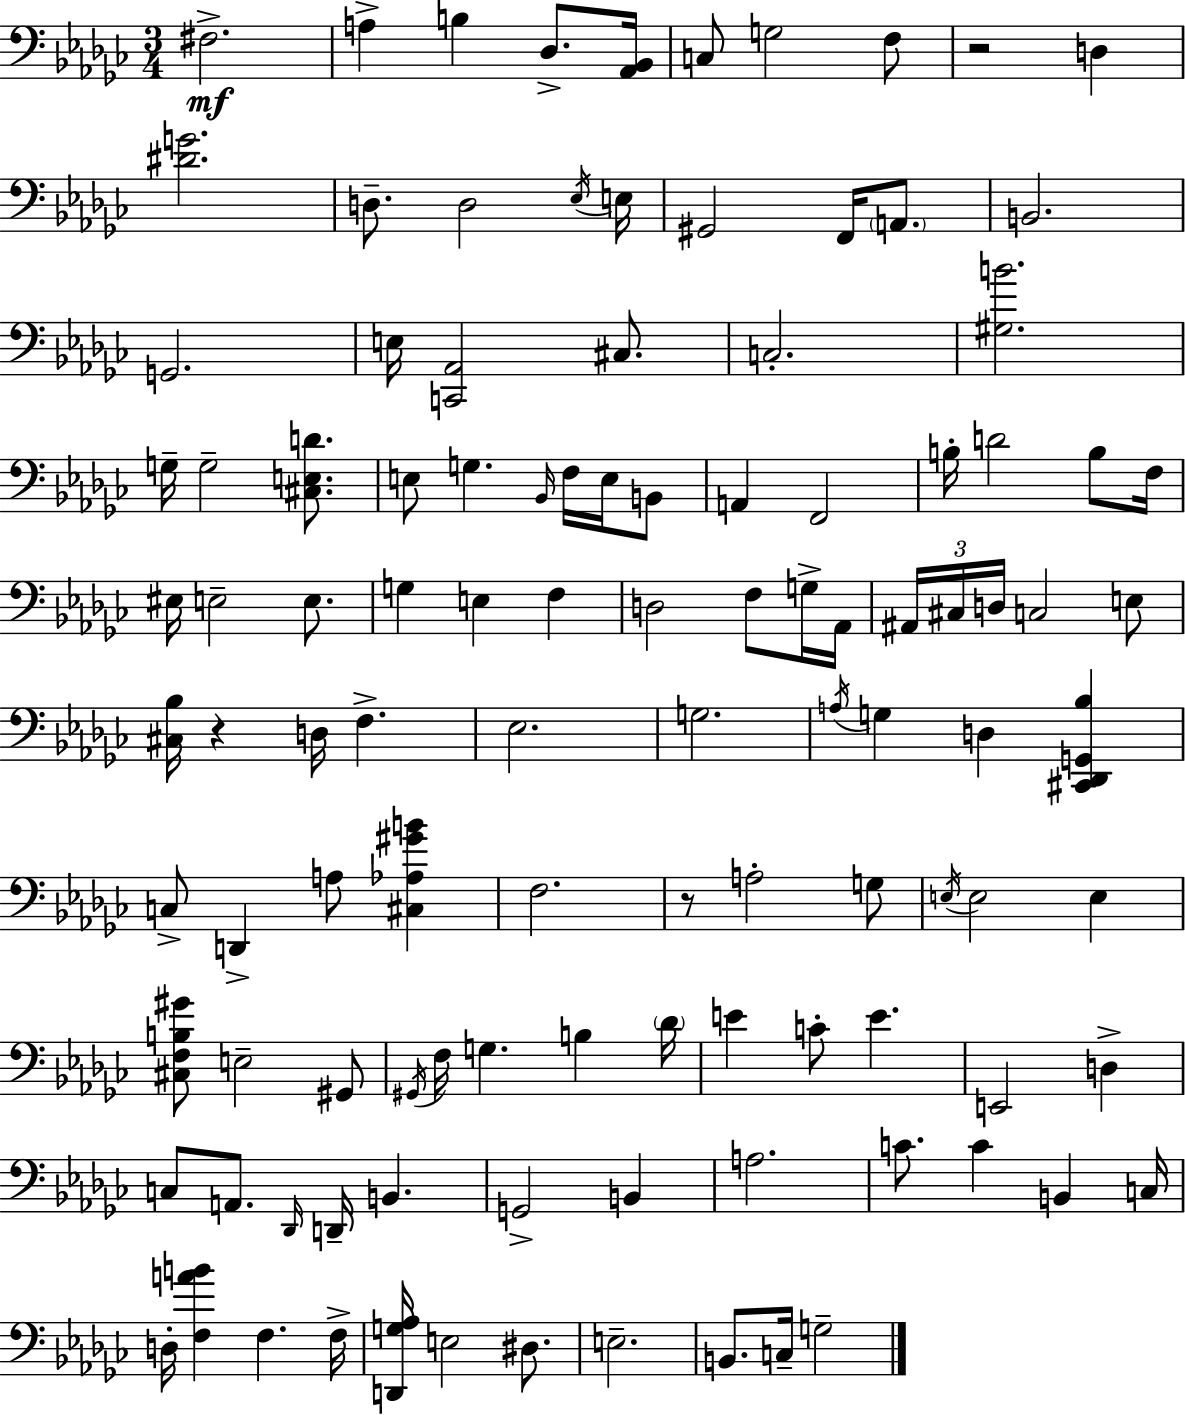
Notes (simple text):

F#3/h. A3/q B3/q Db3/e. [Ab2,Bb2]/s C3/e G3/h F3/e R/h D3/q [D#4,G4]/h. D3/e. D3/h {Eb3/s} E3/s G#2/h F2/s A2/e. B2/h. G2/h. E3/s [C2,Ab2]/h C#3/e. C3/h. [G#3,B4]/h. G3/s G3/h [C#3,E3,D4]/e. E3/e G3/q. {Bb2/s} F3/s E3/s B2/e A2/q F2/h B3/s D4/h B3/e F3/s E#3/s E3/h E3/e. G3/q E3/q F3/q D3/h F3/e G3/s Ab2/s 3(A#2/s C#3/s D3/s) C3/h E3/e [C#3,Bb3]/s R/q D3/s F3/q. Eb3/h. G3/h. {A3/s} G3/q D3/q [C#2,Db2,G2,Bb3]/q C3/e D2/q A3/e [C#3,Ab3,G#4,B4]/q F3/h. R/e A3/h G3/e {E3/s} E3/h E3/q [C#3,F3,B3,G#4]/e E3/h G#2/e {G#2/s} F3/s G3/q. B3/q Db4/s E4/q C4/e E4/q. E2/h D3/q C3/e A2/e. {Db2/s} D2/s B2/q. G2/h B2/q A3/h. C4/e. C4/q B2/q C3/s D3/s [F3,A4,B4]/q F3/q. F3/s [D2,G3,Ab3]/s E3/h D#3/e. E3/h. B2/e. C3/s G3/h